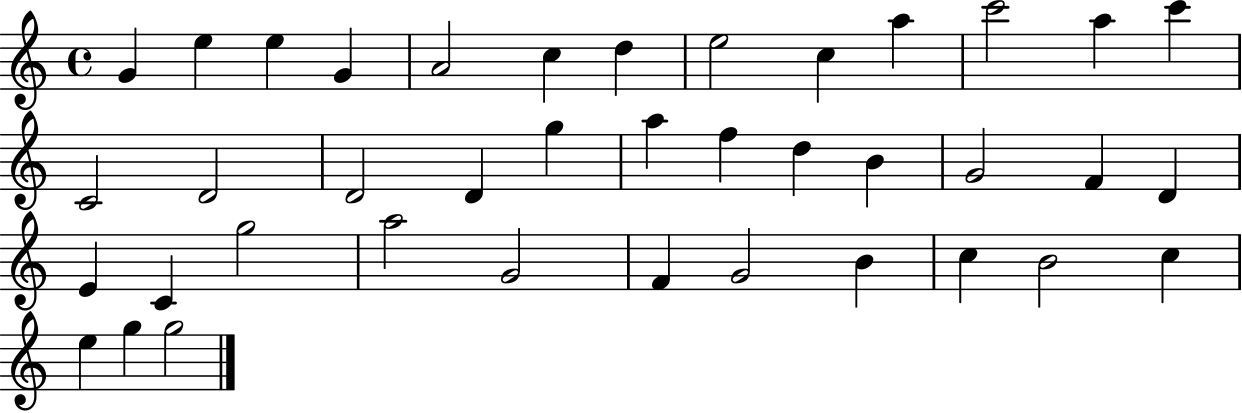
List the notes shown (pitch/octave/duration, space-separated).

G4/q E5/q E5/q G4/q A4/h C5/q D5/q E5/h C5/q A5/q C6/h A5/q C6/q C4/h D4/h D4/h D4/q G5/q A5/q F5/q D5/q B4/q G4/h F4/q D4/q E4/q C4/q G5/h A5/h G4/h F4/q G4/h B4/q C5/q B4/h C5/q E5/q G5/q G5/h